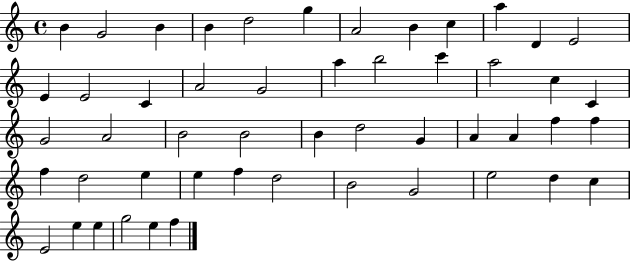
{
  \clef treble
  \time 4/4
  \defaultTimeSignature
  \key c \major
  b'4 g'2 b'4 | b'4 d''2 g''4 | a'2 b'4 c''4 | a''4 d'4 e'2 | \break e'4 e'2 c'4 | a'2 g'2 | a''4 b''2 c'''4 | a''2 c''4 c'4 | \break g'2 a'2 | b'2 b'2 | b'4 d''2 g'4 | a'4 a'4 f''4 f''4 | \break f''4 d''2 e''4 | e''4 f''4 d''2 | b'2 g'2 | e''2 d''4 c''4 | \break e'2 e''4 e''4 | g''2 e''4 f''4 | \bar "|."
}